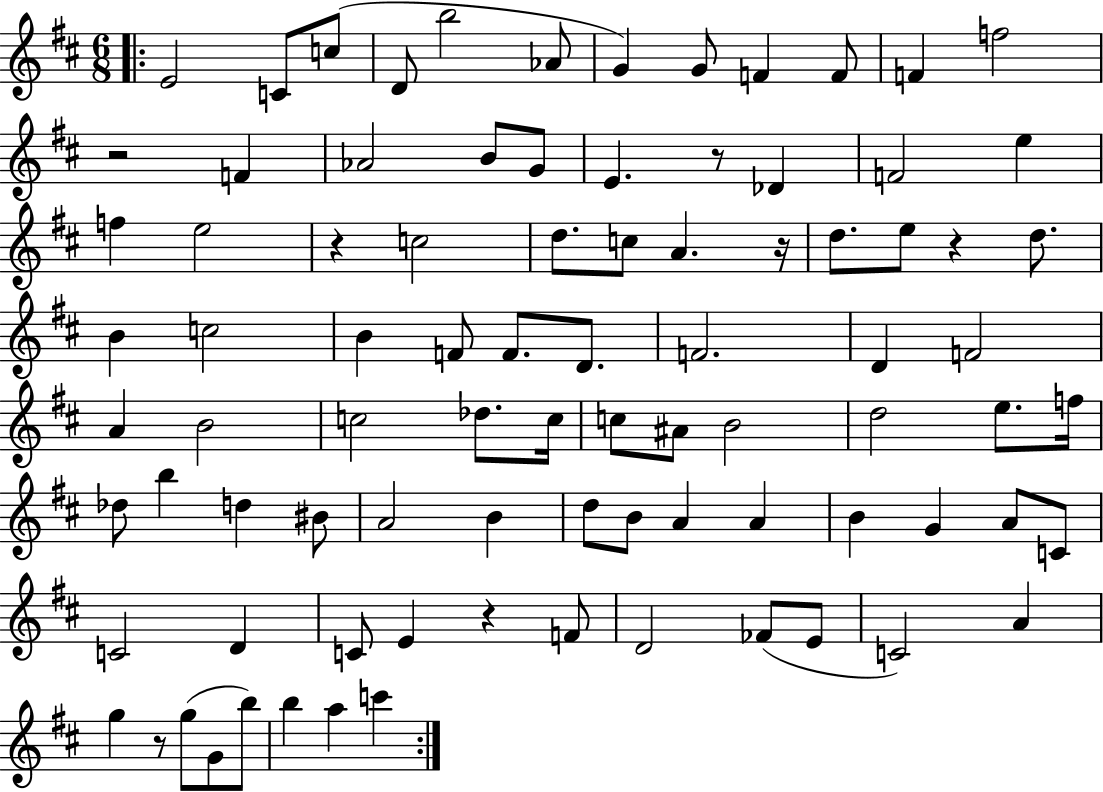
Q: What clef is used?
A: treble